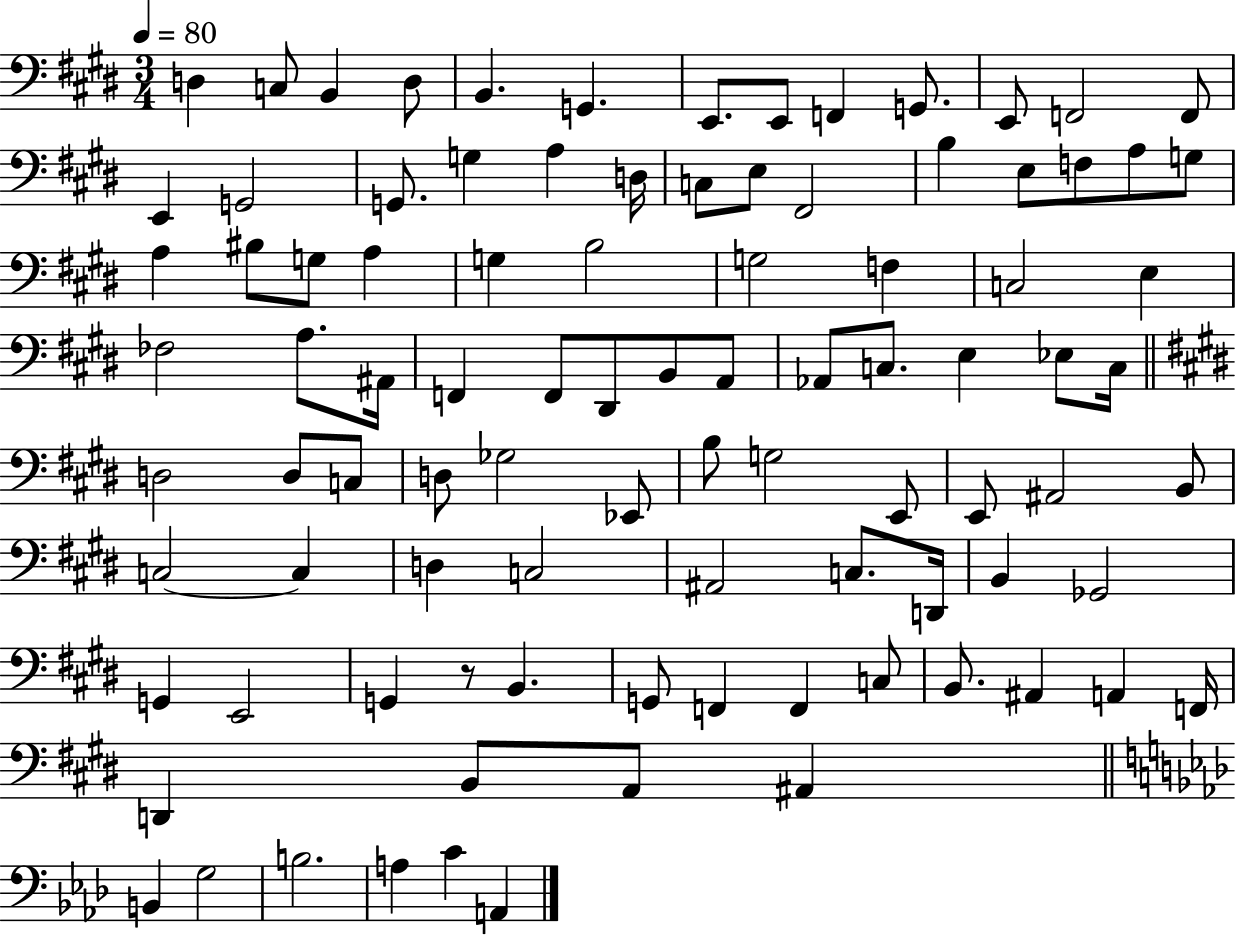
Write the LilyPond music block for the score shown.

{
  \clef bass
  \numericTimeSignature
  \time 3/4
  \key e \major
  \tempo 4 = 80
  d4 c8 b,4 d8 | b,4. g,4. | e,8. e,8 f,4 g,8. | e,8 f,2 f,8 | \break e,4 g,2 | g,8. g4 a4 d16 | c8 e8 fis,2 | b4 e8 f8 a8 g8 | \break a4 bis8 g8 a4 | g4 b2 | g2 f4 | c2 e4 | \break fes2 a8. ais,16 | f,4 f,8 dis,8 b,8 a,8 | aes,8 c8. e4 ees8 c16 | \bar "||" \break \key e \major d2 d8 c8 | d8 ges2 ees,8 | b8 g2 e,8 | e,8 ais,2 b,8 | \break c2~ c4 | d4 c2 | ais,2 c8. d,16 | b,4 ges,2 | \break g,4 e,2 | g,4 r8 b,4. | g,8 f,4 f,4 c8 | b,8. ais,4 a,4 f,16 | \break d,4 b,8 a,8 ais,4 | \bar "||" \break \key aes \major b,4 g2 | b2. | a4 c'4 a,4 | \bar "|."
}